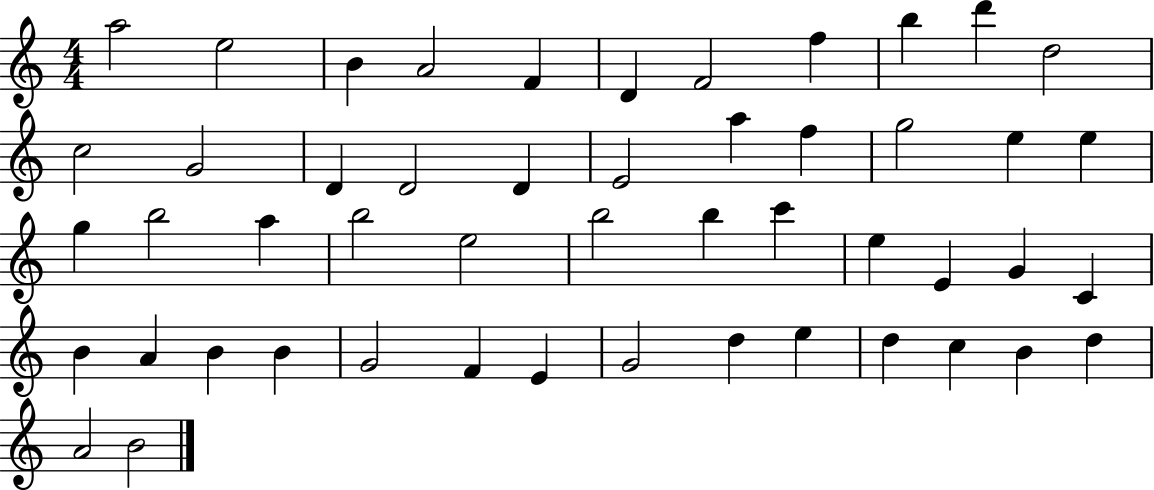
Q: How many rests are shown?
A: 0